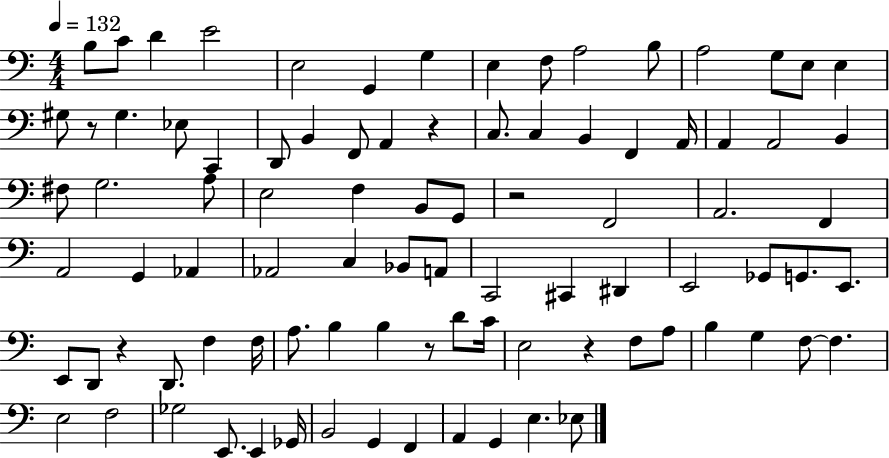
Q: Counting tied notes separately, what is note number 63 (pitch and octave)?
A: B3